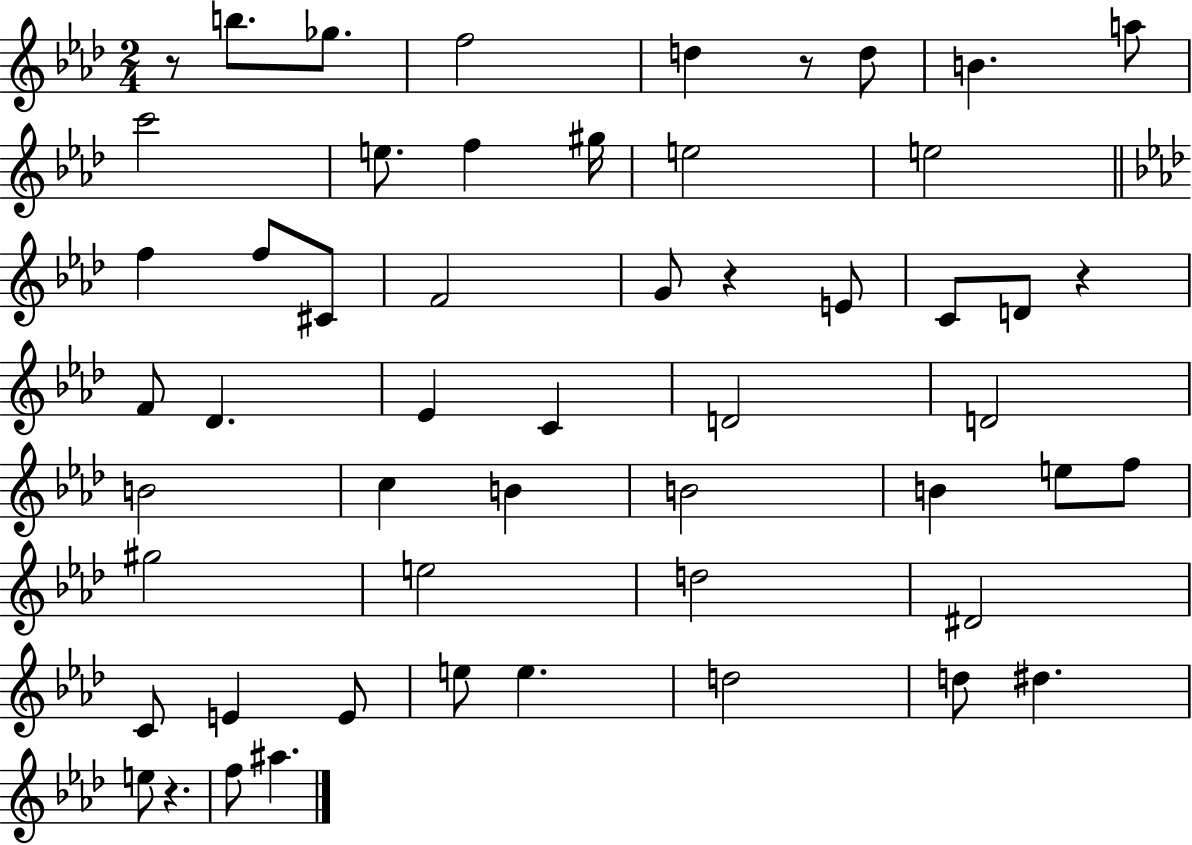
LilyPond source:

{
  \clef treble
  \numericTimeSignature
  \time 2/4
  \key aes \major
  r8 b''8. ges''8. | f''2 | d''4 r8 d''8 | b'4. a''8 | \break c'''2 | e''8. f''4 gis''16 | e''2 | e''2 | \break \bar "||" \break \key f \minor f''4 f''8 cis'8 | f'2 | g'8 r4 e'8 | c'8 d'8 r4 | \break f'8 des'4. | ees'4 c'4 | d'2 | d'2 | \break b'2 | c''4 b'4 | b'2 | b'4 e''8 f''8 | \break gis''2 | e''2 | d''2 | dis'2 | \break c'8 e'4 e'8 | e''8 e''4. | d''2 | d''8 dis''4. | \break e''8 r4. | f''8 ais''4. | \bar "|."
}